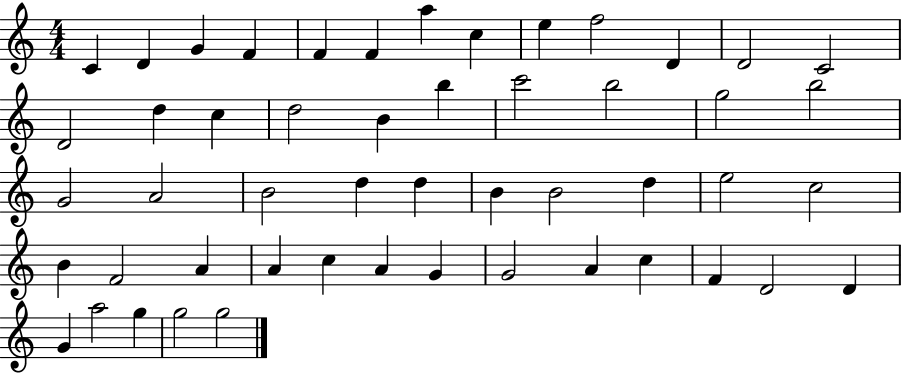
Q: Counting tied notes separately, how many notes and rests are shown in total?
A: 51